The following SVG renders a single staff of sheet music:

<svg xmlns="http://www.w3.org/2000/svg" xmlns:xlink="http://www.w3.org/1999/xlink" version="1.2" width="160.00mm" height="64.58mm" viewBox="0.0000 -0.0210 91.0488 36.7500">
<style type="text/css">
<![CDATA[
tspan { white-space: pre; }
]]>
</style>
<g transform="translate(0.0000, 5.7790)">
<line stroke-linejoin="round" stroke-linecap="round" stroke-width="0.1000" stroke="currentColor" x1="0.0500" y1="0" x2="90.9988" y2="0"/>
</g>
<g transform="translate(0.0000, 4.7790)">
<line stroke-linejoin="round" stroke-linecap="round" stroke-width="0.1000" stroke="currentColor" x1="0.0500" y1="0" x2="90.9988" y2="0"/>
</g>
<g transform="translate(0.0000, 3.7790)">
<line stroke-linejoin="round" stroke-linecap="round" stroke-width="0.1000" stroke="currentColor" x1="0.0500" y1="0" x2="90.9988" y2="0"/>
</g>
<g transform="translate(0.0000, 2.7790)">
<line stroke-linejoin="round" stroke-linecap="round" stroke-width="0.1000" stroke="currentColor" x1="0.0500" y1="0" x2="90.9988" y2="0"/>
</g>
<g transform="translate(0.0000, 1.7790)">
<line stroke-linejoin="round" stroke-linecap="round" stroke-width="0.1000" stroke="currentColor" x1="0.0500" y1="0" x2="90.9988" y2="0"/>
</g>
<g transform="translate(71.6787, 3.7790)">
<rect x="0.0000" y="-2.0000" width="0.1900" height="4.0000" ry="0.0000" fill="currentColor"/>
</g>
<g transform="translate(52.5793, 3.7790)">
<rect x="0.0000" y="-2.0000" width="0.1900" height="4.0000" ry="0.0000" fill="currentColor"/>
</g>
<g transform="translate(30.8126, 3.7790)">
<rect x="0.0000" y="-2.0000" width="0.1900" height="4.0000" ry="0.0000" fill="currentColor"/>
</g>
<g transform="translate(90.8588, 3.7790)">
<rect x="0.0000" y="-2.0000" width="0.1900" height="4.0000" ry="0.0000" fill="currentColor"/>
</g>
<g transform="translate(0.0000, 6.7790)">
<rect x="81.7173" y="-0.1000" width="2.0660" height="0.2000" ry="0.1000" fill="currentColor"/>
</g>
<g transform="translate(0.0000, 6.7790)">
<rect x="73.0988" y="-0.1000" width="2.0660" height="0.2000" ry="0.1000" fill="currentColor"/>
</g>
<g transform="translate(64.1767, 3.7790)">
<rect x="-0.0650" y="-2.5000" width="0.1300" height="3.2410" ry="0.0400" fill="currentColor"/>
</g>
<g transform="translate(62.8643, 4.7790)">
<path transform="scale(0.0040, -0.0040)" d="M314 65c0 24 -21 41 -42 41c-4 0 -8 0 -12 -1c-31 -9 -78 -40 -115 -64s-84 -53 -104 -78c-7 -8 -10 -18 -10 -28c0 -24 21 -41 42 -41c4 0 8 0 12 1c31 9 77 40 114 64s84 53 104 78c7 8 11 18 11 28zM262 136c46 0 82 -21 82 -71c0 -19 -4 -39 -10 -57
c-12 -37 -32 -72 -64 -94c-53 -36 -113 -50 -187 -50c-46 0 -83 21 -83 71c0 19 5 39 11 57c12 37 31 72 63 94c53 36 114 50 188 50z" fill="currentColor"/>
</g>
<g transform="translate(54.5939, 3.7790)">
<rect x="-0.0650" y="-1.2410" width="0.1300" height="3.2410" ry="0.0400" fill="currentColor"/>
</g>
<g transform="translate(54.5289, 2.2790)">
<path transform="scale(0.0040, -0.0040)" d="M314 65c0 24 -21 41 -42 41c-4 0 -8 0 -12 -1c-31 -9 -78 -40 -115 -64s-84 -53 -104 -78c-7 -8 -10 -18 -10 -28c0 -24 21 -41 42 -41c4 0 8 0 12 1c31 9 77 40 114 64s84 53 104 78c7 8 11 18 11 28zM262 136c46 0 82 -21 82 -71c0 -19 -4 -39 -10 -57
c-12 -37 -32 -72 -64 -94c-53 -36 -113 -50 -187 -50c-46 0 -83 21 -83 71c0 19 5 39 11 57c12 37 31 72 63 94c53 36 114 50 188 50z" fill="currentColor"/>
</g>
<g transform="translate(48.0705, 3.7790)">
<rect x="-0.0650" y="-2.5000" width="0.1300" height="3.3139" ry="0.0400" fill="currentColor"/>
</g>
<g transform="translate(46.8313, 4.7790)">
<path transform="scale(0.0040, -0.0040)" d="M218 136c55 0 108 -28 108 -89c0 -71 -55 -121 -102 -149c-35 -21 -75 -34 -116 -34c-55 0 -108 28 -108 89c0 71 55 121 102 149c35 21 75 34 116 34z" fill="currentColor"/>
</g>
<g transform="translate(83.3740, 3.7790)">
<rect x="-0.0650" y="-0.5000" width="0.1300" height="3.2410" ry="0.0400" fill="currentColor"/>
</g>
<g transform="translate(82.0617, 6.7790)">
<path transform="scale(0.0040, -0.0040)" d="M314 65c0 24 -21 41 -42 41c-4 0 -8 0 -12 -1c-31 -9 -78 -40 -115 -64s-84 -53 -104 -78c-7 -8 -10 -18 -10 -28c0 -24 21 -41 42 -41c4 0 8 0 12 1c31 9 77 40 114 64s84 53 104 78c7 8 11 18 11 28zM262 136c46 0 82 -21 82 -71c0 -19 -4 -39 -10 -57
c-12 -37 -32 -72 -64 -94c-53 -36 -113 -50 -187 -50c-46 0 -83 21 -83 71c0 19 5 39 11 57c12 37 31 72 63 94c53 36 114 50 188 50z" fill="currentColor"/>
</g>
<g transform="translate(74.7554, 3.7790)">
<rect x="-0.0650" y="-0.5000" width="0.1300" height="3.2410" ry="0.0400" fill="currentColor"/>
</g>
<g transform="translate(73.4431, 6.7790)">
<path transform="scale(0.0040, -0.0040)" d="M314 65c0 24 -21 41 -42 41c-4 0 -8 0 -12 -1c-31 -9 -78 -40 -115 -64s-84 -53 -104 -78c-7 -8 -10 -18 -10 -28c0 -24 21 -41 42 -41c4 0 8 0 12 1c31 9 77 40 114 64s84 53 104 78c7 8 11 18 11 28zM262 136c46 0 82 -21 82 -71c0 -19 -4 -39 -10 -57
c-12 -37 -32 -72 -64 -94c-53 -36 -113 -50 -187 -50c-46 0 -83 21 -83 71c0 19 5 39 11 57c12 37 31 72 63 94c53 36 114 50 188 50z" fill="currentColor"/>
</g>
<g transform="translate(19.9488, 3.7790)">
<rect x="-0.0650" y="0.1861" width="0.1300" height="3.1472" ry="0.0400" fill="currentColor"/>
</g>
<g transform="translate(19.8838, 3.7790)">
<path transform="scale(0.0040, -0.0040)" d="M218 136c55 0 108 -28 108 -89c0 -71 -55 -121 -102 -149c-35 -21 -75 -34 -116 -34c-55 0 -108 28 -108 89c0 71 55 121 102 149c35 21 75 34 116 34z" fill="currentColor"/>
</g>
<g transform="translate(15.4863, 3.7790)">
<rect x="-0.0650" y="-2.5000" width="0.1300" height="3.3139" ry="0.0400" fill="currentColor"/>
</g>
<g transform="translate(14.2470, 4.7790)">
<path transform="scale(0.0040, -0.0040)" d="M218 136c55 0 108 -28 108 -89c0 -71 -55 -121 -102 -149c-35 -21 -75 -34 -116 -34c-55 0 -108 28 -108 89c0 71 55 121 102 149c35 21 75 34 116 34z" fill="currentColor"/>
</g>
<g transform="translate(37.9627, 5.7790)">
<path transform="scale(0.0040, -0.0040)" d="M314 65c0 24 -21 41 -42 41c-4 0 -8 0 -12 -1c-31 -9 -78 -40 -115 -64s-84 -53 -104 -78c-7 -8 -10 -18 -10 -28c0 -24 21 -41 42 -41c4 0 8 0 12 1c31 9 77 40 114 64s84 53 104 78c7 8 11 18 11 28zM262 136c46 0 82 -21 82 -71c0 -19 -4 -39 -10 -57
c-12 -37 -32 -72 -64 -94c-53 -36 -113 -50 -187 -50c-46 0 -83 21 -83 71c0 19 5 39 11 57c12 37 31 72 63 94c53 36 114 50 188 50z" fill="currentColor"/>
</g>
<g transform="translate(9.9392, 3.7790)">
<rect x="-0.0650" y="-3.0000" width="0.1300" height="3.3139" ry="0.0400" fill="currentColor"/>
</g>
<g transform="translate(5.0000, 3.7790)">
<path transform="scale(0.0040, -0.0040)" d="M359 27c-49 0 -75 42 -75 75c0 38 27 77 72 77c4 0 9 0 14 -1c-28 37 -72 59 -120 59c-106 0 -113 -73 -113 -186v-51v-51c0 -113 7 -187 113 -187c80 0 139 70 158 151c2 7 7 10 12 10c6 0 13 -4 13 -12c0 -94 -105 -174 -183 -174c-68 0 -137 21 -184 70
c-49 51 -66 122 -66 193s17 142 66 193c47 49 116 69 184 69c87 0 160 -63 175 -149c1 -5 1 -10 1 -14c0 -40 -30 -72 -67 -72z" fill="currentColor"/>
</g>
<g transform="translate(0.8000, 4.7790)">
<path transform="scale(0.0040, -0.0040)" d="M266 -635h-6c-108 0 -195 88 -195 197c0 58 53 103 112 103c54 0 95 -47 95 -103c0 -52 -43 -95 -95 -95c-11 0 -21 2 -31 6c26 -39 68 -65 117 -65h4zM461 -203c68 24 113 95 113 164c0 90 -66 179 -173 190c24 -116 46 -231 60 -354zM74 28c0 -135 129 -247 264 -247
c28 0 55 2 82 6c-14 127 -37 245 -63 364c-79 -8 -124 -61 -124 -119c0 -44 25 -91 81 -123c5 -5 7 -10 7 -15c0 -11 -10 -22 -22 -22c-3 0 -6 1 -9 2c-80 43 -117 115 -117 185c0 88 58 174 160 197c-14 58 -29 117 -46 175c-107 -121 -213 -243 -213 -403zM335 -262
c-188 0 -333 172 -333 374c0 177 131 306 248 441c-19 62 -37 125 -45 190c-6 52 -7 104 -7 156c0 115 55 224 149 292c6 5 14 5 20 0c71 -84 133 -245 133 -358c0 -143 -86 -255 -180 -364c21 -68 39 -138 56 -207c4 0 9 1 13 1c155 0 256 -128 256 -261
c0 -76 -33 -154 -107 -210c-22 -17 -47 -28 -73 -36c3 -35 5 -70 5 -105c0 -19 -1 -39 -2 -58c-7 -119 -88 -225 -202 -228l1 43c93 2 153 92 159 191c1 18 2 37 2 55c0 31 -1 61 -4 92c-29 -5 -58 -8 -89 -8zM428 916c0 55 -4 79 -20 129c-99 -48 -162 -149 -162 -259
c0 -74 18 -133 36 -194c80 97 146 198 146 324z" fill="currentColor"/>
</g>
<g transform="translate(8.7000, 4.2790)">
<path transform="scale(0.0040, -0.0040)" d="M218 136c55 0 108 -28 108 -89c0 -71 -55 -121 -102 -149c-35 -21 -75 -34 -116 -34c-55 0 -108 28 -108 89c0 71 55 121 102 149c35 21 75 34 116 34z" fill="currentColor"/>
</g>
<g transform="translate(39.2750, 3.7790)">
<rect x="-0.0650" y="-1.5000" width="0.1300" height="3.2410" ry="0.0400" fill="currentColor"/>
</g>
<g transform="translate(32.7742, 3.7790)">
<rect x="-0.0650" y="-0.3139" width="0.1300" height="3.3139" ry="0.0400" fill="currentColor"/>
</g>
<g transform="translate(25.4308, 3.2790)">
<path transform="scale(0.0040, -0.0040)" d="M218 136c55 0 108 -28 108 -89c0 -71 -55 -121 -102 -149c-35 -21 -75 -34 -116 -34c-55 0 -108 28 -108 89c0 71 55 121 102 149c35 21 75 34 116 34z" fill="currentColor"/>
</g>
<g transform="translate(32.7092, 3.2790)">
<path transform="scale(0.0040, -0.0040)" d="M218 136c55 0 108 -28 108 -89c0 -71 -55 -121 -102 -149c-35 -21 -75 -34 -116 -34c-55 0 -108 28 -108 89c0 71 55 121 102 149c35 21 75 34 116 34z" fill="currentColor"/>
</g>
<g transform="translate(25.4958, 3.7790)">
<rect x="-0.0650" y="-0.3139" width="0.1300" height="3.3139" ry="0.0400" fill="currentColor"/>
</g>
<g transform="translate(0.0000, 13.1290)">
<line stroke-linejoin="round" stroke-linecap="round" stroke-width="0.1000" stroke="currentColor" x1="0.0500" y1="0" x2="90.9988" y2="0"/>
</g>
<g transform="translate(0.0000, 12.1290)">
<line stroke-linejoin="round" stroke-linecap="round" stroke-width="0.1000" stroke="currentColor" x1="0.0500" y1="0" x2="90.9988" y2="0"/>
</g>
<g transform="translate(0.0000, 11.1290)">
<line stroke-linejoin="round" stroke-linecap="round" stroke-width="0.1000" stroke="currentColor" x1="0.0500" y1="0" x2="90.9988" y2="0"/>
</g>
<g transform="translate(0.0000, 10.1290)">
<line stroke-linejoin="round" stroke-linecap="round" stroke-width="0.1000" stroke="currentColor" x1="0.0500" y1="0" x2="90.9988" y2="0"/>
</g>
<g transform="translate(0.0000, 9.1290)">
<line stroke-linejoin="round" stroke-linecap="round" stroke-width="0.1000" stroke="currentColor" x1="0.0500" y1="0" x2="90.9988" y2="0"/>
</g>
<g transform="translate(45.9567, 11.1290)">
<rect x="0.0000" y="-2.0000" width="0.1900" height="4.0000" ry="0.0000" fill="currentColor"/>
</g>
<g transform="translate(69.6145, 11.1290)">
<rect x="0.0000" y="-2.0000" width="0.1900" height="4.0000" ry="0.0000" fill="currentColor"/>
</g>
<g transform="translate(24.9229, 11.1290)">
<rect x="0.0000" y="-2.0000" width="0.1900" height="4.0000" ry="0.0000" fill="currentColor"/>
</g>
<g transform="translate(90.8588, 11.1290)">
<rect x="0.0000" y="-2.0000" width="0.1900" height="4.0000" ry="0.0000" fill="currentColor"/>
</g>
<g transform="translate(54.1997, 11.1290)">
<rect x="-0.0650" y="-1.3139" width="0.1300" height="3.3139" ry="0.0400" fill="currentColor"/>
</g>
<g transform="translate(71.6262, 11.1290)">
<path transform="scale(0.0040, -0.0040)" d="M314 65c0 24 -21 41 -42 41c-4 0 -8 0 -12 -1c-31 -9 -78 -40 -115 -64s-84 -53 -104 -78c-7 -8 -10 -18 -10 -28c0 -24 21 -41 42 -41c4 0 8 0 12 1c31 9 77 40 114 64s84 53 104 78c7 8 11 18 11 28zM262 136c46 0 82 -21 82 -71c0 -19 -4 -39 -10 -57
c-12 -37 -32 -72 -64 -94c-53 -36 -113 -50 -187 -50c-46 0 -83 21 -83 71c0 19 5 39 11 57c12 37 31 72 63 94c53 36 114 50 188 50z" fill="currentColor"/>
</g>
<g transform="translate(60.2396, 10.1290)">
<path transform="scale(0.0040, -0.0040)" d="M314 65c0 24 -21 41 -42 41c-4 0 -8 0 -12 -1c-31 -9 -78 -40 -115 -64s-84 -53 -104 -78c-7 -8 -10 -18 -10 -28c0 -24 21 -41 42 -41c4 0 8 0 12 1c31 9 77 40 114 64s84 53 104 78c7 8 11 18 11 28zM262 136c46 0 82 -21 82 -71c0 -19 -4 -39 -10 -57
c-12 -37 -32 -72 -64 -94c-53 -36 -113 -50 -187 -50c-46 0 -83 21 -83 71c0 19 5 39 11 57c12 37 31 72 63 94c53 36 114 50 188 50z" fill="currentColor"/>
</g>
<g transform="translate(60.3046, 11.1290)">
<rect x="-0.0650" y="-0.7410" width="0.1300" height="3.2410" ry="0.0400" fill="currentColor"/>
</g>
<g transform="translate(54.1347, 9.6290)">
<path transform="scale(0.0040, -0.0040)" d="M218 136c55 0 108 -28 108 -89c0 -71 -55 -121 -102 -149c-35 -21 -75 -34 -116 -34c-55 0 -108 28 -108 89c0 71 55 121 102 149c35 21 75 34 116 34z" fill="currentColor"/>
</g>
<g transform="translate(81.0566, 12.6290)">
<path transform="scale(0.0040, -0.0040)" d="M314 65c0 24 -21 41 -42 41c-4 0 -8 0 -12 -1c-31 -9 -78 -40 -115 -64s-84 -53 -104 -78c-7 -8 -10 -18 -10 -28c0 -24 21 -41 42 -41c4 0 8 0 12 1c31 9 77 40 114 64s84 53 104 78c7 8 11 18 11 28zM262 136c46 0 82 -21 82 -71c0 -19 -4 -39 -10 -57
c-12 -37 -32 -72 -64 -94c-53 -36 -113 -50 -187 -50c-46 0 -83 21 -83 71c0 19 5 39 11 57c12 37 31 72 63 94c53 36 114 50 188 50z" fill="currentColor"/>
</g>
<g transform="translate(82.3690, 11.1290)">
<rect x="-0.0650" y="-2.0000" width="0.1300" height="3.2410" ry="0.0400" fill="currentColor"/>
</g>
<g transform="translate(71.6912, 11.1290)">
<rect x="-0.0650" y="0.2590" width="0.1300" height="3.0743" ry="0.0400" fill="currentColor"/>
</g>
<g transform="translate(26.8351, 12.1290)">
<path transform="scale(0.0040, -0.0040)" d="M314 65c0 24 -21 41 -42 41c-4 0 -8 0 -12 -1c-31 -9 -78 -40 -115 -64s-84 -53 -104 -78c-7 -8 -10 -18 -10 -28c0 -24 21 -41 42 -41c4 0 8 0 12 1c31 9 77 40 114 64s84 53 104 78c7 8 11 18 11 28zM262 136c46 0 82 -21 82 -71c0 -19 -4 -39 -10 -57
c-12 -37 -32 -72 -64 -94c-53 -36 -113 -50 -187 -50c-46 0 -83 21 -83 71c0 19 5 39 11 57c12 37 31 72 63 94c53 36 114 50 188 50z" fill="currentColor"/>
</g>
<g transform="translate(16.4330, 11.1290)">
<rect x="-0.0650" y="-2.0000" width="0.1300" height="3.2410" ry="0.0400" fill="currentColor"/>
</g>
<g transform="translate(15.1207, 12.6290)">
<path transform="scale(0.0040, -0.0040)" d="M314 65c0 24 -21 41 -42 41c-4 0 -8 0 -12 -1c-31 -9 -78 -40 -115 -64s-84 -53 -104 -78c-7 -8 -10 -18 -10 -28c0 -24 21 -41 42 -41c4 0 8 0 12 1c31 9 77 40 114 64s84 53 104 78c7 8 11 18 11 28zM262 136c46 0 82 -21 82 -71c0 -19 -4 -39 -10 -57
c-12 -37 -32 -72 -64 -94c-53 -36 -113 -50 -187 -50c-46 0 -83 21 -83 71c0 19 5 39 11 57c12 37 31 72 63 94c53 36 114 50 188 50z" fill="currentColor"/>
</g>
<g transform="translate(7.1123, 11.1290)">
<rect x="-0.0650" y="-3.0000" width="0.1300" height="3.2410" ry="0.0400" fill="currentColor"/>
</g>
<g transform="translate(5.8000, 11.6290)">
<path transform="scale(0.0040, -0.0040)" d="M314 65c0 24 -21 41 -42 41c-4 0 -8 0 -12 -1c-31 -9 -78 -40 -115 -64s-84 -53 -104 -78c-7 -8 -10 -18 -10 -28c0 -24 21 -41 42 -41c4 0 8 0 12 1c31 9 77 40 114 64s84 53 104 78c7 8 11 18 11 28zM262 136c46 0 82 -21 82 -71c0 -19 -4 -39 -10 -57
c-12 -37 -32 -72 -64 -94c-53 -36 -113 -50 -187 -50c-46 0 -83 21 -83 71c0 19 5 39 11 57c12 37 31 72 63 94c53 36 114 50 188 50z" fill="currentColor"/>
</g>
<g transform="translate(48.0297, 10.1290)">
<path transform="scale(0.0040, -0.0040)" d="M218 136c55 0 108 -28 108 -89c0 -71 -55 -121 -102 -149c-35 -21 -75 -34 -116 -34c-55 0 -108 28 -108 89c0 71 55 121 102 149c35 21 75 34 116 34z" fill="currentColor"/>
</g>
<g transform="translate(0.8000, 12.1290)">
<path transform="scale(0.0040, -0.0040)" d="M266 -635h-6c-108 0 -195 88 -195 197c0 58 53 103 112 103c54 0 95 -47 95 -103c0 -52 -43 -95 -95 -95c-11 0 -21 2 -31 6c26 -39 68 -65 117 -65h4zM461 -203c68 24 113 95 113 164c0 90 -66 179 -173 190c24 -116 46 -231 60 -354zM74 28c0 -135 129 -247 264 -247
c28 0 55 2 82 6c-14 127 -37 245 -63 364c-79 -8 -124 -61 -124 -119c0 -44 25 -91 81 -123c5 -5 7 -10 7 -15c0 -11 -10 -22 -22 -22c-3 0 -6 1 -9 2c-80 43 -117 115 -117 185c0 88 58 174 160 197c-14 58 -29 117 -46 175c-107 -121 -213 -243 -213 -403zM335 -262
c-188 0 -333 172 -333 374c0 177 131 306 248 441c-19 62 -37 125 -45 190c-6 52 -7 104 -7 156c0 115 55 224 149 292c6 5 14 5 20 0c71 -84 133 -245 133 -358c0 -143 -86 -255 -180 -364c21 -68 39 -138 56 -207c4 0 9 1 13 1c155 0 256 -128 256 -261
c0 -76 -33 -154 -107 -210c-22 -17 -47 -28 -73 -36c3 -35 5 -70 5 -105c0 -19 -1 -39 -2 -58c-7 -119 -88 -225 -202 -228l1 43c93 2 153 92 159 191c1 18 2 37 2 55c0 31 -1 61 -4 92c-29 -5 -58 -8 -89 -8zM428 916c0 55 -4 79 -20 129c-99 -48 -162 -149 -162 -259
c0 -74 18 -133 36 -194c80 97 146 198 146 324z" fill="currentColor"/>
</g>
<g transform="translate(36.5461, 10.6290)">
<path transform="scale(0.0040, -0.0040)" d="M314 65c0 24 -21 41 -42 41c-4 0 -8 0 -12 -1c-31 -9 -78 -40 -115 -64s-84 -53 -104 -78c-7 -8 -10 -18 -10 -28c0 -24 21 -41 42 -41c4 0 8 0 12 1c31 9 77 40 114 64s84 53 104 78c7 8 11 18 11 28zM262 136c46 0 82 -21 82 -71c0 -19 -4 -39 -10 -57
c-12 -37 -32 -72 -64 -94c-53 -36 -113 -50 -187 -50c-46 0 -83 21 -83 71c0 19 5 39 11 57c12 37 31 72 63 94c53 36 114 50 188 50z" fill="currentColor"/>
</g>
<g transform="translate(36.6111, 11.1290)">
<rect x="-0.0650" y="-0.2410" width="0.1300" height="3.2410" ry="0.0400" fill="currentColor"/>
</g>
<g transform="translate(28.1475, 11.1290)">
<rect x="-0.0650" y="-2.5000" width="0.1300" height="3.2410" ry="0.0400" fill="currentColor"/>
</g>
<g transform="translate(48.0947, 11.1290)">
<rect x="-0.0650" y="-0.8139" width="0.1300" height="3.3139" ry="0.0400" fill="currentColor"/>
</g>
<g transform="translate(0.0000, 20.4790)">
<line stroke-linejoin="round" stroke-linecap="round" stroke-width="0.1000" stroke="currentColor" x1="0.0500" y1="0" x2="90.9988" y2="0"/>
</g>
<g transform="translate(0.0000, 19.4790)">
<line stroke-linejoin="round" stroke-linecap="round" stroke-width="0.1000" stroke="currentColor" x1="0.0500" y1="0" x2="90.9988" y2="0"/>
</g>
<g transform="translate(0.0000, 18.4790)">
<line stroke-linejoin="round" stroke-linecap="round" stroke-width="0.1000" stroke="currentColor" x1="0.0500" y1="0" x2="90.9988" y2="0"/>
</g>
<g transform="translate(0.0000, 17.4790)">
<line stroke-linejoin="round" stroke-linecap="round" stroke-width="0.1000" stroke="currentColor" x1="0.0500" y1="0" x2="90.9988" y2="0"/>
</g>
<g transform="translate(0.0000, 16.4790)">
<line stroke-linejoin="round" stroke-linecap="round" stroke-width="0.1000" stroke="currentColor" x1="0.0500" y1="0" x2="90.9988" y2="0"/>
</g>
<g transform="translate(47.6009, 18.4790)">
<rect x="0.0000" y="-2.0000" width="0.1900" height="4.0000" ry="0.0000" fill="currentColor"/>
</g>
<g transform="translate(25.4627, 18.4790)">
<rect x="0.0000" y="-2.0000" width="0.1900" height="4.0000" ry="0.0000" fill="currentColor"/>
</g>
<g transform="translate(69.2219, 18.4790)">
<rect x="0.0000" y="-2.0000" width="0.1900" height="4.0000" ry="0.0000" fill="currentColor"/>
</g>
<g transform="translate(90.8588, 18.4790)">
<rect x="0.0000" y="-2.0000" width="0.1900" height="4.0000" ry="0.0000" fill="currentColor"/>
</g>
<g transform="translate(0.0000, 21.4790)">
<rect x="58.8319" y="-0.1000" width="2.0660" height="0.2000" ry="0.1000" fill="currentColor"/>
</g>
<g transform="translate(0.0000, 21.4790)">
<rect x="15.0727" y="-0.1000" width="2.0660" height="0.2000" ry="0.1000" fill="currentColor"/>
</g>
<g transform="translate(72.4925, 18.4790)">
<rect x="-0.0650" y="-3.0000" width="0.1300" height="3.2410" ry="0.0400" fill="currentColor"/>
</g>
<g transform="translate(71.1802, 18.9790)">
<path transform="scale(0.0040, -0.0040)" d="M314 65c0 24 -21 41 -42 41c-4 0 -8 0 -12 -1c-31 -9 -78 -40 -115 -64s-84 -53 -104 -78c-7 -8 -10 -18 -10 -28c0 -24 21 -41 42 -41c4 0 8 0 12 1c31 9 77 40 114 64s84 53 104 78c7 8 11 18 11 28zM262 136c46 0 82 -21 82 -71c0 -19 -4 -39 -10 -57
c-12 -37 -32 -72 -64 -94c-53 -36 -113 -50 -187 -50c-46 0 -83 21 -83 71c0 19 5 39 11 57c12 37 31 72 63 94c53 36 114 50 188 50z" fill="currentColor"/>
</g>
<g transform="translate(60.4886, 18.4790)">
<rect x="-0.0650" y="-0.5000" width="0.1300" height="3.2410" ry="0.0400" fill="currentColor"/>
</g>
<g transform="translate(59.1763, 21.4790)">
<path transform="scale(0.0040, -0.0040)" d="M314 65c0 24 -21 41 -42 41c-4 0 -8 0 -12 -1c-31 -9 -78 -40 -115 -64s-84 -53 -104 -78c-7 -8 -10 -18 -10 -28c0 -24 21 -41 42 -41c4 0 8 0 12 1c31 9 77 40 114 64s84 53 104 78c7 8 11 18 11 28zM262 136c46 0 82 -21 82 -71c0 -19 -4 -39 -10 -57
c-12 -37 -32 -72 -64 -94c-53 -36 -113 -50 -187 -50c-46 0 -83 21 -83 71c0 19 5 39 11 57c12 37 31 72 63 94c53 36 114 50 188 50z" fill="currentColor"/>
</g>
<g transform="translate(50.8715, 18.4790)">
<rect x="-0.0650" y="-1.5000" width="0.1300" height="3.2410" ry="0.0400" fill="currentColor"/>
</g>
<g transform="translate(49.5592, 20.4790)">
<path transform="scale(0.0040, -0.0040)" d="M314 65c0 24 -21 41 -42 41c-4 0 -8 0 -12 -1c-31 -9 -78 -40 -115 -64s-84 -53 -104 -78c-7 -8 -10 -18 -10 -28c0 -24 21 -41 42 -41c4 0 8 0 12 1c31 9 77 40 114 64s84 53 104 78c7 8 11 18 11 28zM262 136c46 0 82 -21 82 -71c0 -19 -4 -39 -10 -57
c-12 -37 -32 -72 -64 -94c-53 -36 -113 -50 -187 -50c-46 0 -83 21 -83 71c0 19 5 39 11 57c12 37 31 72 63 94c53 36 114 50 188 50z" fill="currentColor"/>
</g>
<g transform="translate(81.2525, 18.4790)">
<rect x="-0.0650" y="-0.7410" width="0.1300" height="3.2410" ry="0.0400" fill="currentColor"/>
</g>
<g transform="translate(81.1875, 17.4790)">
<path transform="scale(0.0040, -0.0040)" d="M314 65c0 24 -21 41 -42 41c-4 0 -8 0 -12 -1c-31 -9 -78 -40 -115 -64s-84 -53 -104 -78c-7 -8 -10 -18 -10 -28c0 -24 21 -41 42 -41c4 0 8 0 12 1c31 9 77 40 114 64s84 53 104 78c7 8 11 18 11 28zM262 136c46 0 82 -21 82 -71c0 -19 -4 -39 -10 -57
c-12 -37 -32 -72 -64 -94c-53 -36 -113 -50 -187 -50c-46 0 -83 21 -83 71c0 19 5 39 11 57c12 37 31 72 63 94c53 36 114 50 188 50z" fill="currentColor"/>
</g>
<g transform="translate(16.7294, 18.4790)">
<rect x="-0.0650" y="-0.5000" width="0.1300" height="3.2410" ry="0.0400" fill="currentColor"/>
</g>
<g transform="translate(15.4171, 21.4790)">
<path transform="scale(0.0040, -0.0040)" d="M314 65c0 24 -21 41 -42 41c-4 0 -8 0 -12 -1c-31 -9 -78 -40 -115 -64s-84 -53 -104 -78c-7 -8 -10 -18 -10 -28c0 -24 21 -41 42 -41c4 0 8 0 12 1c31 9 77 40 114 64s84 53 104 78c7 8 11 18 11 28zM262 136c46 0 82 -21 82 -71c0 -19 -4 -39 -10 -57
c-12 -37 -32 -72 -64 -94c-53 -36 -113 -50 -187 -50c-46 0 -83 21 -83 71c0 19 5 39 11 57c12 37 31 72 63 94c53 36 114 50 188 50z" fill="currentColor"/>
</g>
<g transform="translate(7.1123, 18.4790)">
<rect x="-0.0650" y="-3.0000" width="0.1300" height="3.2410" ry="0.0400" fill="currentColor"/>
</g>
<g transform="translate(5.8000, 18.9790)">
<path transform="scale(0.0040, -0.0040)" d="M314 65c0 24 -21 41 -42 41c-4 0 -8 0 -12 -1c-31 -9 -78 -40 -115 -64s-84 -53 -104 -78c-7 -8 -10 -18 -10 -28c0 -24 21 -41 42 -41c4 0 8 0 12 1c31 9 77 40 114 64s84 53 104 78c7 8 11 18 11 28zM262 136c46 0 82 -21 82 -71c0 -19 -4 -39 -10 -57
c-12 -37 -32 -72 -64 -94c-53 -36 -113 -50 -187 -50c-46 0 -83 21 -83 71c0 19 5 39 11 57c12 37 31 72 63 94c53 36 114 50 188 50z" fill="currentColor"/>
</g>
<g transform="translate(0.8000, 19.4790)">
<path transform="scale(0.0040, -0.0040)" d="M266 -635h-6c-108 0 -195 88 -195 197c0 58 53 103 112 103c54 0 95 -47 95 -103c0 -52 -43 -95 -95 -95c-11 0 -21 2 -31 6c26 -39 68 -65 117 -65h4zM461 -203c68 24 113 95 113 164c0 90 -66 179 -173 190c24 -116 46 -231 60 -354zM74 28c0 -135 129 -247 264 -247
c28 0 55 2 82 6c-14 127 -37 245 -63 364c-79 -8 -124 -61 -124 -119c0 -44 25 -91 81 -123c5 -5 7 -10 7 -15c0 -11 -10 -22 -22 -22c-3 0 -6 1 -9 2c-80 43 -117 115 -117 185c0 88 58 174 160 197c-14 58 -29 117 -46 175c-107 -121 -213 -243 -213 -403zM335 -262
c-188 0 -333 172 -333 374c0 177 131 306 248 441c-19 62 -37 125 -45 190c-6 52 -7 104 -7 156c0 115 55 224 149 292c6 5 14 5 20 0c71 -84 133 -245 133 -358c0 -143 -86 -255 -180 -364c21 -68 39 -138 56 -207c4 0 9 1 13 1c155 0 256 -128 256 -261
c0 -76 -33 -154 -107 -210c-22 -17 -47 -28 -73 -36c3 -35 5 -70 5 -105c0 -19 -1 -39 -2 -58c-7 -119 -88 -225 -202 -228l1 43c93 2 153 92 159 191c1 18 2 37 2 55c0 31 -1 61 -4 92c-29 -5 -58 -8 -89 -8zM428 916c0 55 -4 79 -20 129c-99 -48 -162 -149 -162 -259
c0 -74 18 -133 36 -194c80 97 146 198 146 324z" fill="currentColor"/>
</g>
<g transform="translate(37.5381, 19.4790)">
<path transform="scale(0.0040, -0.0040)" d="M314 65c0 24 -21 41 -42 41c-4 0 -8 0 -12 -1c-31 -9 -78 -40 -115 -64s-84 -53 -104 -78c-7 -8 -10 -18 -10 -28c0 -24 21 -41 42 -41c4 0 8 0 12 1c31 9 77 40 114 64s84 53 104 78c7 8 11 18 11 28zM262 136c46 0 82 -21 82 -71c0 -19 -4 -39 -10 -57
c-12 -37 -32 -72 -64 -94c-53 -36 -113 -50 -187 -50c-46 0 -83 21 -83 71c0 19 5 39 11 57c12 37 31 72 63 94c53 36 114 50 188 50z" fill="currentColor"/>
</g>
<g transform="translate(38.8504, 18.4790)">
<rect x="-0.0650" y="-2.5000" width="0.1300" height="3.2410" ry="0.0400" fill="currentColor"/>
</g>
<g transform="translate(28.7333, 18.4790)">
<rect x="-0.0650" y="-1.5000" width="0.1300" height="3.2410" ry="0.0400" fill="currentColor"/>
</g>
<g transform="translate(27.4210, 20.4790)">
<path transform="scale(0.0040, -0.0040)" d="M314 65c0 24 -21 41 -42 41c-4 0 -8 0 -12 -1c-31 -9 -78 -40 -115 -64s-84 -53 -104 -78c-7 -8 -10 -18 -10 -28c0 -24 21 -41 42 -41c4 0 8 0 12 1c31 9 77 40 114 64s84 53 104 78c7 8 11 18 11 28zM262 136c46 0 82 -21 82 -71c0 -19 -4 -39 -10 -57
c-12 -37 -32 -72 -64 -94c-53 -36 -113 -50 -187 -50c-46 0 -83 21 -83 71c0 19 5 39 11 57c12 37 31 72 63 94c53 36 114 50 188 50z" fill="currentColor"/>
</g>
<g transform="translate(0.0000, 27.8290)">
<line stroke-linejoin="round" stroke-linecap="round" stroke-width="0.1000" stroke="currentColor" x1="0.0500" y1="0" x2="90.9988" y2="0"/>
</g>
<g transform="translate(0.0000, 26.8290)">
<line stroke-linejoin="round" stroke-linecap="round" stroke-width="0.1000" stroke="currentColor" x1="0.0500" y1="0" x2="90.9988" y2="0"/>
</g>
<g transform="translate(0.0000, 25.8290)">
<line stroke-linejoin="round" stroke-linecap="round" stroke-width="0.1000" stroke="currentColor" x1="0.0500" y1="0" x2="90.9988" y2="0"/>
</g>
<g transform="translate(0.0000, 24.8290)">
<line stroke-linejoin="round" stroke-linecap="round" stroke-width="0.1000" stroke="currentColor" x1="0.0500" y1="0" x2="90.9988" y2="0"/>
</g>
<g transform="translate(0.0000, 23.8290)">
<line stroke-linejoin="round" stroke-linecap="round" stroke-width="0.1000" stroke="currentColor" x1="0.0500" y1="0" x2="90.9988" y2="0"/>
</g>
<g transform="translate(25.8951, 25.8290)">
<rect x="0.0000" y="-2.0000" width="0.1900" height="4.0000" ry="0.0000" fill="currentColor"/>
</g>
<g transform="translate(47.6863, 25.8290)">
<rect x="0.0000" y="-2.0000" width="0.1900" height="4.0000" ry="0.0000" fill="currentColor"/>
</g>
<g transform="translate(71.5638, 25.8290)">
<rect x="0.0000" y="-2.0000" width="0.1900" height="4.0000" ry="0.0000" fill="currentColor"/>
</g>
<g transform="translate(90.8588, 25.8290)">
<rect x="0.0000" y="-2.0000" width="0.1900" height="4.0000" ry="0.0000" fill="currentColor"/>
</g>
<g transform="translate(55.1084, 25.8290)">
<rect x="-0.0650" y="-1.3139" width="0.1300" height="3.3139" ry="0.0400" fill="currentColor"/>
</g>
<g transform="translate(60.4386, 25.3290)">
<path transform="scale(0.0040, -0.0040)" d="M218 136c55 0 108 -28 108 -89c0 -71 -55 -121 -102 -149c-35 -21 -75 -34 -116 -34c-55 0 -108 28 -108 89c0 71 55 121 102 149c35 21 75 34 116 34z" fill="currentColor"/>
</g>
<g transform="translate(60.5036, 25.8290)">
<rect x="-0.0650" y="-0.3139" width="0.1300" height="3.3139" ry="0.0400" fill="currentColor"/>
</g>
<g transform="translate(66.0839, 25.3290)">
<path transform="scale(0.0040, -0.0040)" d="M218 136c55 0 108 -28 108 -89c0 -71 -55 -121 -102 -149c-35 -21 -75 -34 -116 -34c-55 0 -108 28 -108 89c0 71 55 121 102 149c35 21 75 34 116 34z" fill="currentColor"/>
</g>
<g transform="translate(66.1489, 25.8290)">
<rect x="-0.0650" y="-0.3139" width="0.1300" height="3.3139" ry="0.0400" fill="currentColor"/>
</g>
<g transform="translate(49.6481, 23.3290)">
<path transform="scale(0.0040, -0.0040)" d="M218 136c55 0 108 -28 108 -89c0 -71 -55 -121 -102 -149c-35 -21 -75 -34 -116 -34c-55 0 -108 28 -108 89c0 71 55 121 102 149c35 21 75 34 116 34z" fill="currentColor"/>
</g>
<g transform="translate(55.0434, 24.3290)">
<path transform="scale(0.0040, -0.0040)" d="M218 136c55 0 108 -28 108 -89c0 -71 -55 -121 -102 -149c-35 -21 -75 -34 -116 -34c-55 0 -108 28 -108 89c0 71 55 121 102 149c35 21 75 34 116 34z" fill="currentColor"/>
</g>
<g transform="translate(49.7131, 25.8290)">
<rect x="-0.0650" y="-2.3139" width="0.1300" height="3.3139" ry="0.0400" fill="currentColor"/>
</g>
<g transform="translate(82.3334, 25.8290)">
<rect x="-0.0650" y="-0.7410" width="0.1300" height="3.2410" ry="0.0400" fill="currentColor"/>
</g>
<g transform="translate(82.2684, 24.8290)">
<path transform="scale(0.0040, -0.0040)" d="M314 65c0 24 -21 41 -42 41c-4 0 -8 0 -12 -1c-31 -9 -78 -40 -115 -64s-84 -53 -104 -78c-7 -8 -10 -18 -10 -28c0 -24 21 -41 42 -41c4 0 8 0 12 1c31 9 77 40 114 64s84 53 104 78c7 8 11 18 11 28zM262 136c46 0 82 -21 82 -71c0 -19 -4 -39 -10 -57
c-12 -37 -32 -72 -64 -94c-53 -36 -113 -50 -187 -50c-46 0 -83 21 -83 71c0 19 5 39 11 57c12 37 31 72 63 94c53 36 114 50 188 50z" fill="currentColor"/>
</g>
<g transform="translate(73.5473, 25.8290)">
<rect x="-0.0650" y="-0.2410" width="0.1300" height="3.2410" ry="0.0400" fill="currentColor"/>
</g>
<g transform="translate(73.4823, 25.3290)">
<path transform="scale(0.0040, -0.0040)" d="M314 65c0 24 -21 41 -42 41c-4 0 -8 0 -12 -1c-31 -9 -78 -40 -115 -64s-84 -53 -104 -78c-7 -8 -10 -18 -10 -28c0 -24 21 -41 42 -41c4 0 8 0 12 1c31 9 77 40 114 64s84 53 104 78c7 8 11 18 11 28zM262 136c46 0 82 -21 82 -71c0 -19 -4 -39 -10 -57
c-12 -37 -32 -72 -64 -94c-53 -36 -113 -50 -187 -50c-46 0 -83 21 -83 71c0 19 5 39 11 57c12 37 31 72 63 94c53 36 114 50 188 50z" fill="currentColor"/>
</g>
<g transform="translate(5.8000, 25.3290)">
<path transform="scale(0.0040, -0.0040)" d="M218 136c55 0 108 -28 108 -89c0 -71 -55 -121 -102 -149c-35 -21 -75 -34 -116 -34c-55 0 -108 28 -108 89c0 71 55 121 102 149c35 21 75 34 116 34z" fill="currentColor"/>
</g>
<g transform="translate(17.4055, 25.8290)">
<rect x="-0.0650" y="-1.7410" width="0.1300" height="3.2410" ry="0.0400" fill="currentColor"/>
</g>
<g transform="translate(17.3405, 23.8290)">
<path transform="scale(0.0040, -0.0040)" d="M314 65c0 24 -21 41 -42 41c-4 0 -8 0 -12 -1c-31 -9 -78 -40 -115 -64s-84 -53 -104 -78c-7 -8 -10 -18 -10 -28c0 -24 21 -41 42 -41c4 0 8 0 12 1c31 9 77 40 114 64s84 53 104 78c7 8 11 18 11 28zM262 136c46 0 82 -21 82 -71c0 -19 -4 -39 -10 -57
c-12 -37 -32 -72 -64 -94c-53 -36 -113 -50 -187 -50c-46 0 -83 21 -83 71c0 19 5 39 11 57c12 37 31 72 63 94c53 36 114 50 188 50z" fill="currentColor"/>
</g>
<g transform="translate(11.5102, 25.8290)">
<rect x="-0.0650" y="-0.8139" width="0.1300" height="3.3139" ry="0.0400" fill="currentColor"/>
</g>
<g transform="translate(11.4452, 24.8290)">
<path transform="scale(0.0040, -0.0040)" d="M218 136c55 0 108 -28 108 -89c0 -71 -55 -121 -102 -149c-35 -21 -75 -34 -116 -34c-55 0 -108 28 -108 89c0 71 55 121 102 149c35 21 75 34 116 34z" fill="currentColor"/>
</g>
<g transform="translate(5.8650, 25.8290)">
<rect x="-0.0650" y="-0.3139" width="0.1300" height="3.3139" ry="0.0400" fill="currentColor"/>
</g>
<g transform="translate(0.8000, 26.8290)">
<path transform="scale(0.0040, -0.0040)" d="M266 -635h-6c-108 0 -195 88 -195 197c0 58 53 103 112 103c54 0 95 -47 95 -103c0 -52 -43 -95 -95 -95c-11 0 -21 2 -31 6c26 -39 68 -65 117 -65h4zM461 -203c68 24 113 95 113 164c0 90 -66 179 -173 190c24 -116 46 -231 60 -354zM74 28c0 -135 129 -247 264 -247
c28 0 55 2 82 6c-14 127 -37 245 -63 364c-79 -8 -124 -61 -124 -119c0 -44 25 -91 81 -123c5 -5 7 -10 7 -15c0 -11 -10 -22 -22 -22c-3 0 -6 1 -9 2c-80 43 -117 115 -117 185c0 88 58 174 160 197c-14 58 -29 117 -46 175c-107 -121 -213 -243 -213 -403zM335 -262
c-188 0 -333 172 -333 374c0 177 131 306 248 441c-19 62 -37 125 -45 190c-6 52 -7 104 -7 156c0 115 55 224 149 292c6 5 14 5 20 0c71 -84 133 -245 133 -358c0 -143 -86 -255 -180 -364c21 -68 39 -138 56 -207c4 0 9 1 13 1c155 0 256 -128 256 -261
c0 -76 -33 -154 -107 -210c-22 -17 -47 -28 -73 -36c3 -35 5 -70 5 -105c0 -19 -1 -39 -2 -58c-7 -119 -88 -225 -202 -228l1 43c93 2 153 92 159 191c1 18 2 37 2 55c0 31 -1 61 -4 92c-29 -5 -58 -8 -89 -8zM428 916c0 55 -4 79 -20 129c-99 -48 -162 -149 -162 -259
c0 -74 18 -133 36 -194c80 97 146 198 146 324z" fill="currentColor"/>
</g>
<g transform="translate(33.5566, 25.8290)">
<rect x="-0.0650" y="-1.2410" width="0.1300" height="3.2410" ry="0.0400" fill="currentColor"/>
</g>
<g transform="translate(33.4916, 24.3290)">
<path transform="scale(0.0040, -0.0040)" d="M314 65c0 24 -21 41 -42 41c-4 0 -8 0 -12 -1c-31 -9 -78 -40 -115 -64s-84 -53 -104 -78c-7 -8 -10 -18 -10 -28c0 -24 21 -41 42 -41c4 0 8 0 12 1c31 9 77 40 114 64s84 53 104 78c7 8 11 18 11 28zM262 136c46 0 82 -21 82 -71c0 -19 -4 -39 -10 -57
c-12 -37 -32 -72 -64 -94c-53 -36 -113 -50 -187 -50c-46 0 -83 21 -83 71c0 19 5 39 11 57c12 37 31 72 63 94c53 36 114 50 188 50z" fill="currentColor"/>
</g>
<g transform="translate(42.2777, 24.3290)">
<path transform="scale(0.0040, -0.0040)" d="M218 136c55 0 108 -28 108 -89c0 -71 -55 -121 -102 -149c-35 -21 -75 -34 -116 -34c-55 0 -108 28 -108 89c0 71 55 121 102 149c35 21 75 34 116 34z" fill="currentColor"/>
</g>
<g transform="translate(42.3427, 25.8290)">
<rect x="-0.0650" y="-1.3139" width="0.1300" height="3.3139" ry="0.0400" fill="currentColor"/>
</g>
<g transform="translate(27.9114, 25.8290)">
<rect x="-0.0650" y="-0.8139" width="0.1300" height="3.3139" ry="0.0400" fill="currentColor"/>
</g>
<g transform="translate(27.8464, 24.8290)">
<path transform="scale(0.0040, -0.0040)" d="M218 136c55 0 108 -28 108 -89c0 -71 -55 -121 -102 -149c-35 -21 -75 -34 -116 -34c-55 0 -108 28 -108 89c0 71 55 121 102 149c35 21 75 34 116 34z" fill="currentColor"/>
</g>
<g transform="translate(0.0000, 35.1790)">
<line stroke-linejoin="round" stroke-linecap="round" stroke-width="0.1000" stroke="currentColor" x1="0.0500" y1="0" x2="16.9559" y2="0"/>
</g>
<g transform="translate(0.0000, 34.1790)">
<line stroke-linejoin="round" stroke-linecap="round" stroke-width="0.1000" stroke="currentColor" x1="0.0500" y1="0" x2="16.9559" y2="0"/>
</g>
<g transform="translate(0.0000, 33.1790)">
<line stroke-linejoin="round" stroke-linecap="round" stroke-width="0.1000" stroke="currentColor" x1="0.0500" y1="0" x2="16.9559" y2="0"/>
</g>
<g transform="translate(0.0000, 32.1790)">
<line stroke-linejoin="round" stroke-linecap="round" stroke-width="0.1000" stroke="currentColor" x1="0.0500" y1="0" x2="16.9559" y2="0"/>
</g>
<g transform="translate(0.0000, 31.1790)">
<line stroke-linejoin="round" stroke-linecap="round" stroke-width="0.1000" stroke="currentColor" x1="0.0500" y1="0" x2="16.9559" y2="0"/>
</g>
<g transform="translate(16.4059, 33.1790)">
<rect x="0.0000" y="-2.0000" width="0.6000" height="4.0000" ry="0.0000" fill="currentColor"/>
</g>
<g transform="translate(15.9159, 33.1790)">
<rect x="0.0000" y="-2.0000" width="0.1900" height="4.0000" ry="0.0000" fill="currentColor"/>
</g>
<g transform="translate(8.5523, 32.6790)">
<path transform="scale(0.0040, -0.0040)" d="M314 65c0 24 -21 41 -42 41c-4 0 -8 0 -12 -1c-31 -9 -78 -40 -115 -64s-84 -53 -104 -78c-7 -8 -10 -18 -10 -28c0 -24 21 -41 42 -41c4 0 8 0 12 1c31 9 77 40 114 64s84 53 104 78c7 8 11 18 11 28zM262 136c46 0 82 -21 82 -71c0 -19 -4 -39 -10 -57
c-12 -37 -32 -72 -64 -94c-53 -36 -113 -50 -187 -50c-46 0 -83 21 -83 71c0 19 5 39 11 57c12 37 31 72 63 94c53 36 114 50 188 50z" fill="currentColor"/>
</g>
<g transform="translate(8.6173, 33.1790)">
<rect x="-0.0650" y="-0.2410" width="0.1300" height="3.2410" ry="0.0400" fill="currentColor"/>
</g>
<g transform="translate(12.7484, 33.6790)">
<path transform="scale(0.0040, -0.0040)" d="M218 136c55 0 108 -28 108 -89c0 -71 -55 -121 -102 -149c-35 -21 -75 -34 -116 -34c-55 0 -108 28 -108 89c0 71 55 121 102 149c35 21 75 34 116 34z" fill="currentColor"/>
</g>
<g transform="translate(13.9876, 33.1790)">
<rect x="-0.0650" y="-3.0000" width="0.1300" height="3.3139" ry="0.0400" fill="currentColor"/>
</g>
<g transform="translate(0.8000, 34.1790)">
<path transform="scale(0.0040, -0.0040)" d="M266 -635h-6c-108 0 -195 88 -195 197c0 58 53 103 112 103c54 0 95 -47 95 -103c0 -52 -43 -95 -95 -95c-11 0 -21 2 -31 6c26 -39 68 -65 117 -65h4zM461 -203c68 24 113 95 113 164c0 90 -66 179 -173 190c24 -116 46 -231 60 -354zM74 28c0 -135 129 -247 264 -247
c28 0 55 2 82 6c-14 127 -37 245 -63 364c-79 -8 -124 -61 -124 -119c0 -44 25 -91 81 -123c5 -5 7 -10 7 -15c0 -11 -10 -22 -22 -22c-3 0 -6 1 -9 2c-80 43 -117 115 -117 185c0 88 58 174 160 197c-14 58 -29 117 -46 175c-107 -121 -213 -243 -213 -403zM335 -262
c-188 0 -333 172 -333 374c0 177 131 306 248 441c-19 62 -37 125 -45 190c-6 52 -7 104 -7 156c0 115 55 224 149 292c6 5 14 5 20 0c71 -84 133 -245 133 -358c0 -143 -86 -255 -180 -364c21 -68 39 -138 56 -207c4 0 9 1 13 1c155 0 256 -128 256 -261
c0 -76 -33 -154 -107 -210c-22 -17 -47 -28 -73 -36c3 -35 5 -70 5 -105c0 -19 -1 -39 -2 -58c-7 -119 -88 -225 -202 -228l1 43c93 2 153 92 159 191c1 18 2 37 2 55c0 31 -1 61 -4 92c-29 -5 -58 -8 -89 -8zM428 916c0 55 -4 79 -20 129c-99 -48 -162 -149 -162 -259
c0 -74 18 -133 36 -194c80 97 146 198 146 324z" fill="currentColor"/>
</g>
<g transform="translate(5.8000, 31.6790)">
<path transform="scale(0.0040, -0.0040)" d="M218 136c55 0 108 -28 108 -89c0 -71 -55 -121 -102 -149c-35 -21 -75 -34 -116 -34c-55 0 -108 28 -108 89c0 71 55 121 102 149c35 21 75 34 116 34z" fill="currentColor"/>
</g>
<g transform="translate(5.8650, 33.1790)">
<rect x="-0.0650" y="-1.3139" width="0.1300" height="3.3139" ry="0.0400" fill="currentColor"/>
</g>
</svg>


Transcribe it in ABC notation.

X:1
T:
M:C
L:1/8
K:C
A2 G2 B2 c2 | c2 E4 G2 | e4 G4 | C4 C4 |
A4 F4 | G4 c4 | d2 e2 d4 | B4 F4 |
A4 C4 | E4 G4 | E4 C4 | A4 d4 |
c2 d2 f4 | d2 e4 e2 | g2 e2 c2 c2 | c4 d4 |
e2 c4 A2 |]